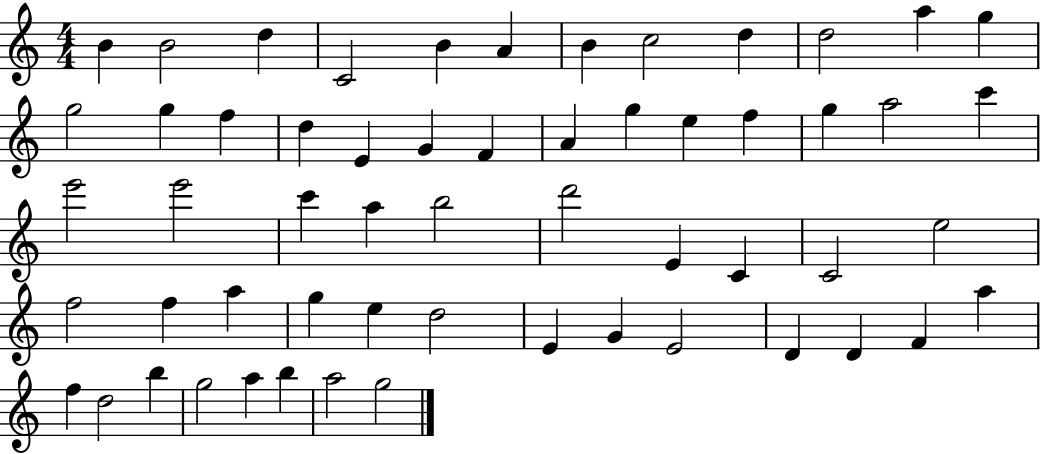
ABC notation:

X:1
T:
M:4/4
L:1/8
K:C
B2 B4 d2 | C4 B2 A2 | B2 c4 d2 | d4 a2 g2 |
g4 g2 f2 | d2 E2 G2 F2 | A2 g2 e2 f2 | g2 a4 c'2 |
e'4 e'4 | c'2 a2 b4 | d'4 E2 C2 | C4 e4 |
f4 f2 a2 | g2 e2 d4 | E2 G2 E4 | D2 D2 F2 a2 |
f2 d4 b2 | g4 a2 b2 | a4 g4 |]